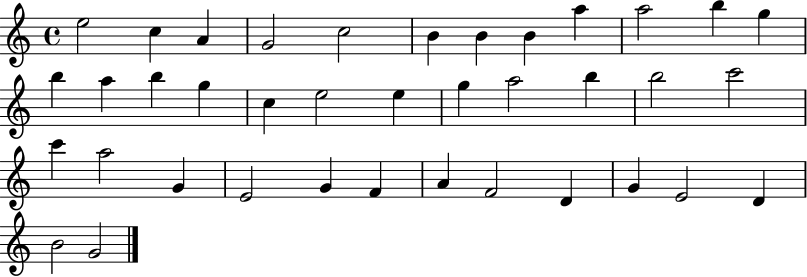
X:1
T:
M:C
L:1/8
K:C
e4 c2 A2 | G4 c4 | B2 B2 B2 a2 | a4 b2 g2 |
b2 a2 b2 g2 | c2 e4 e2 | g2 a4 b2 | b4 c'4 |
c'2 a4 G2 | E4 G2 F2 | A2 F4 D2 | G2 E4 D2 |
B4 G4 |]